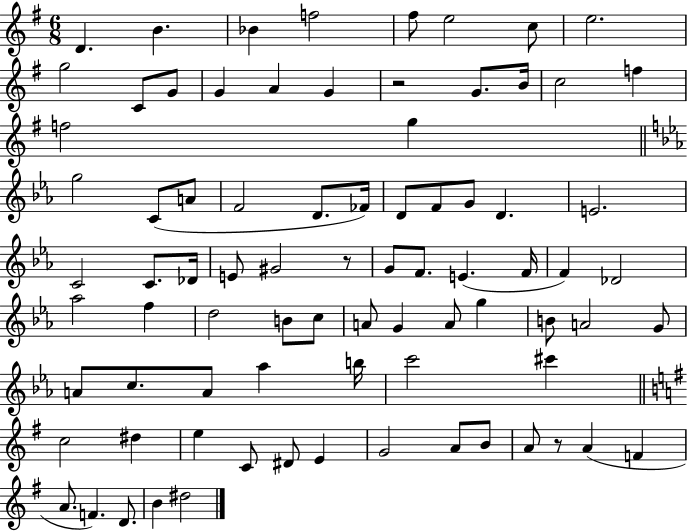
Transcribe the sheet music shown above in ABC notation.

X:1
T:
M:6/8
L:1/8
K:G
D3 B3 | _B2 =f4 | f e4 c | e6 |
g4 C G | G2 A2 G2 | z4 G3/2 B/2 | c4 =f2 |
=f4 g2 ||
K:Eb
g4 (C =A | F4 D3/2 _F/2) | D F G D3 | =E6 |
C4 C3/2 _D/2 | =E ^G4 z | G F3/2 (=E3 F/2 | F2) _D4 |
a4 f2 | d4 =B c | =A G2 =A g2 | =B =A4 G |
=A c3/2 =A _a2 =b/2 | c'4 ^c'2 ||
K:G
c4 ^d2 | e2 C ^D E2 | G4 A B | A z (A2 =F2 |
A3/2 =F3) D3/2 | B2 ^d4 |]